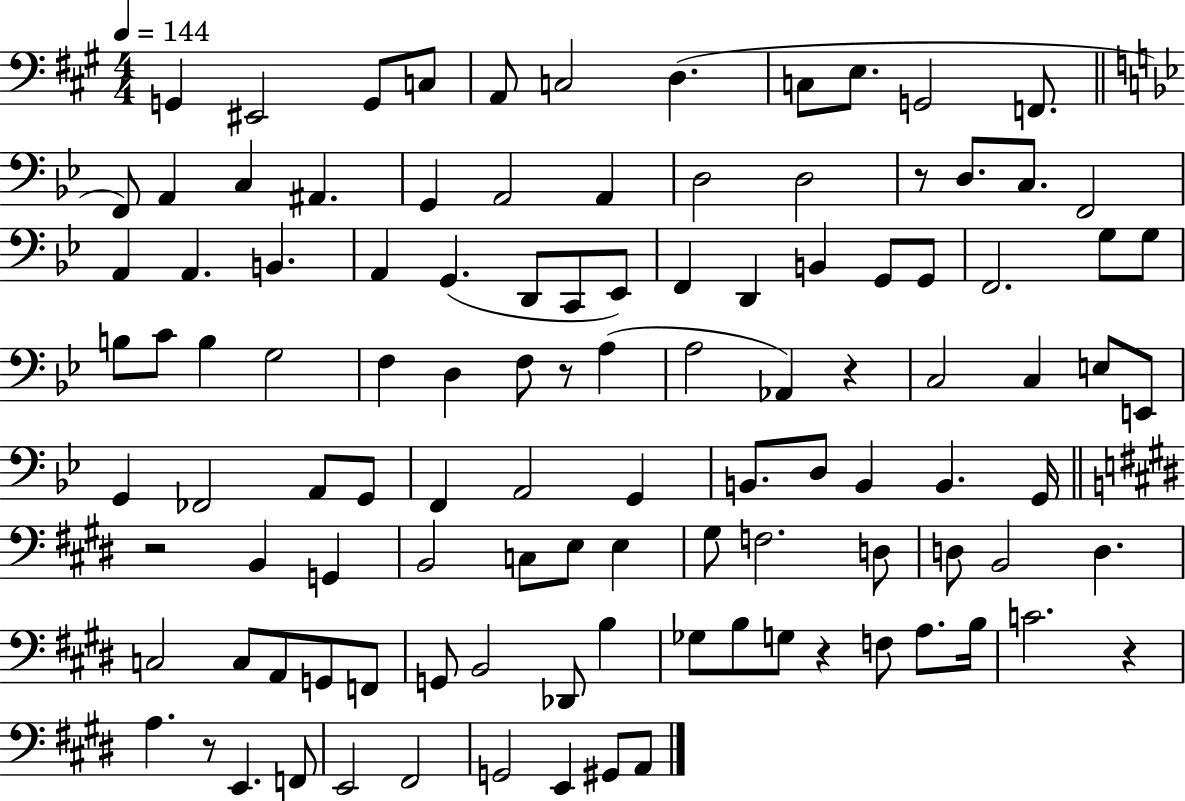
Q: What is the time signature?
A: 4/4